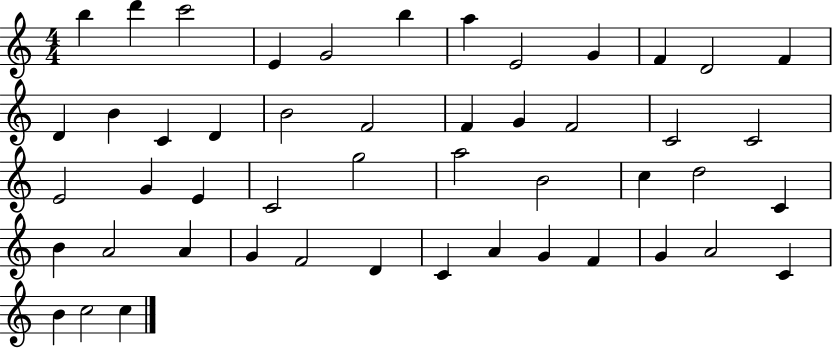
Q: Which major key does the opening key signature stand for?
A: C major